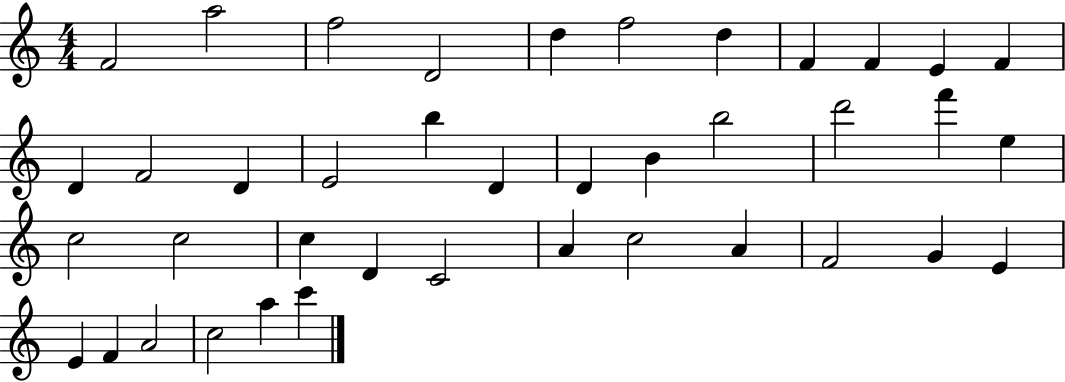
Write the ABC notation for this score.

X:1
T:
M:4/4
L:1/8
K:C
F4 a4 | f4 D4 | d2 f4 d2 | F2 F2 E2 F2 |
D2 F4 D2 | E4 b2 D2 | D2 B2 b4 | d'4 f'2 e2 |
c4 c4 | c2 D2 C4 | A2 c4 A2 | F4 G2 E2 |
E2 F2 A4 | c4 a2 c'2 |]